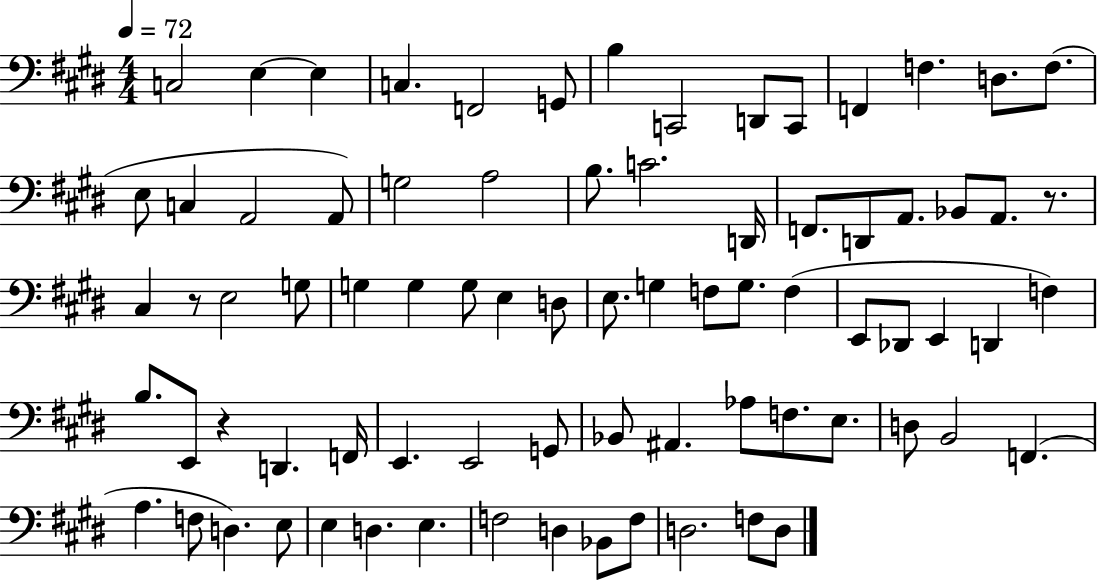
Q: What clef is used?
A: bass